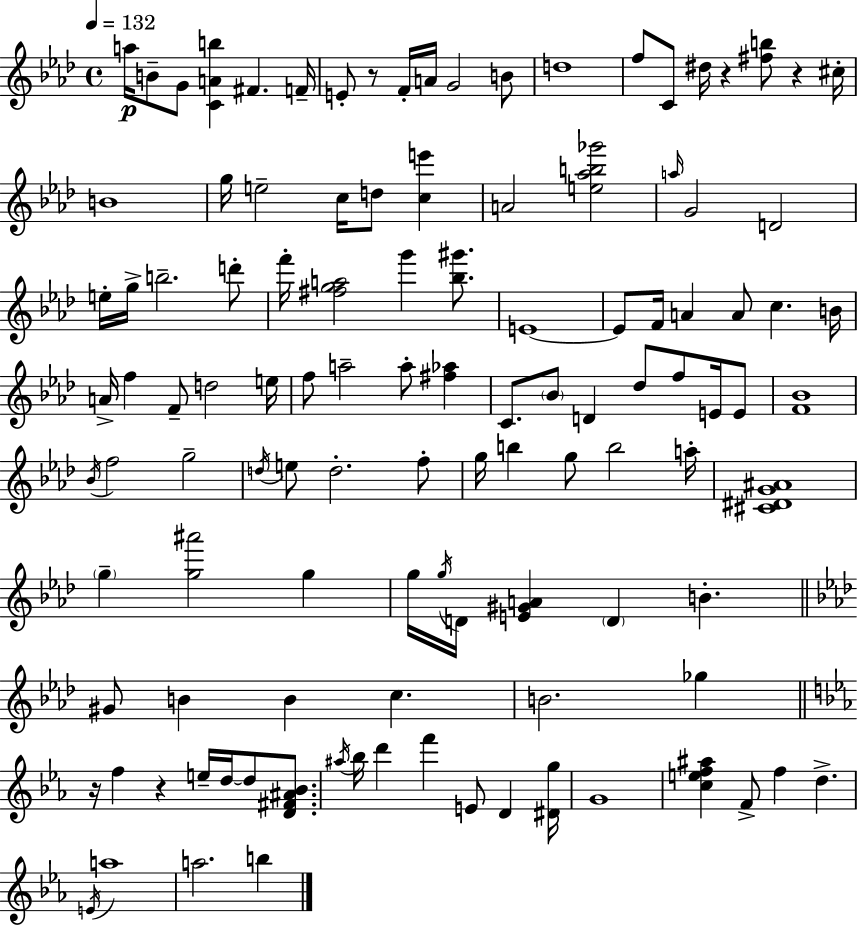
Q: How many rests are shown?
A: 5